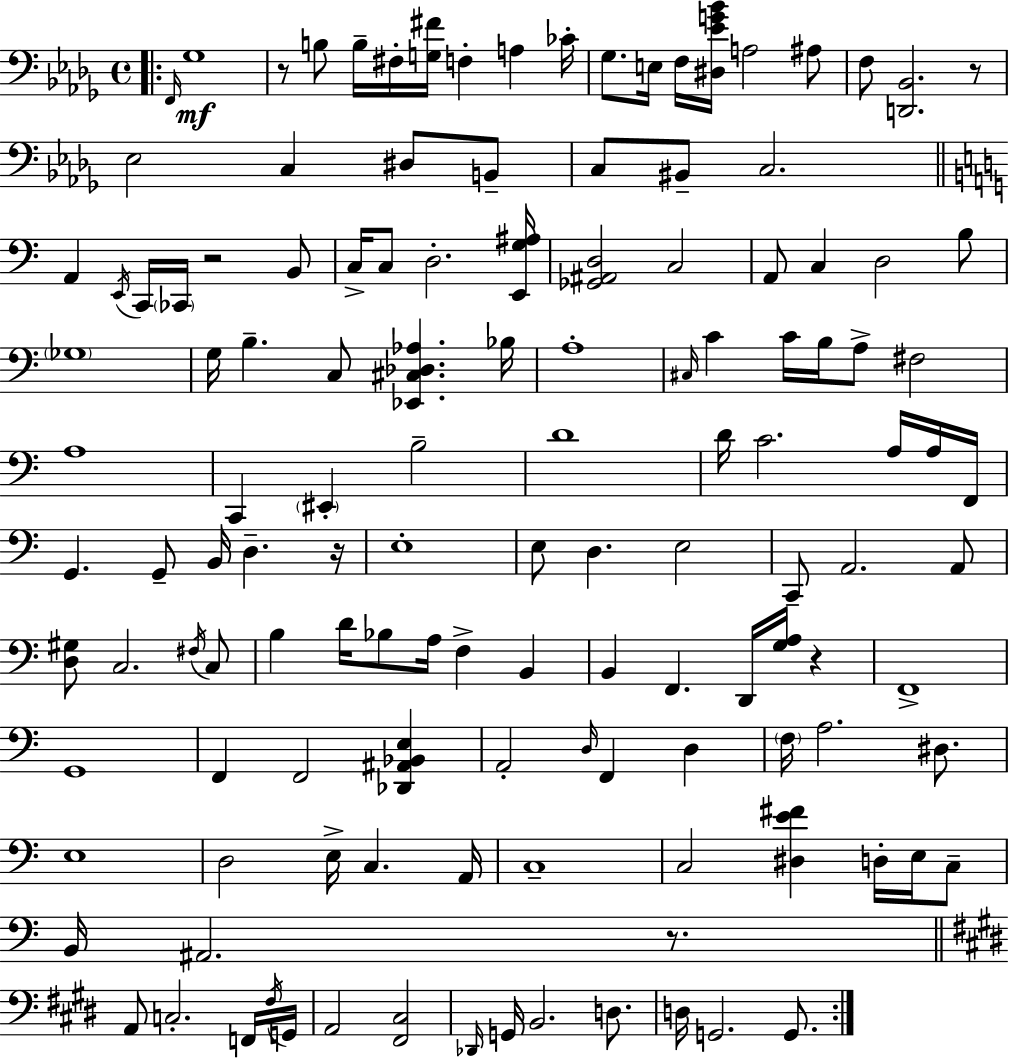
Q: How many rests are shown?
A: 6